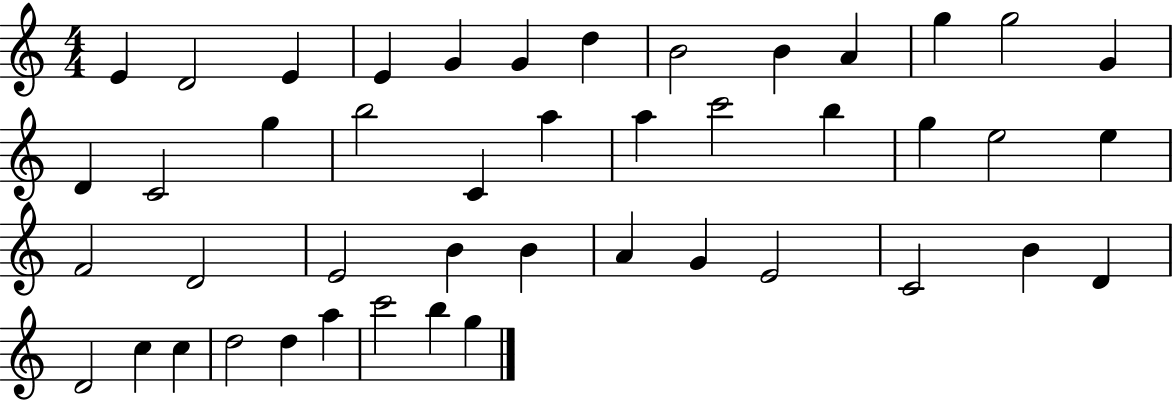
{
  \clef treble
  \numericTimeSignature
  \time 4/4
  \key c \major
  e'4 d'2 e'4 | e'4 g'4 g'4 d''4 | b'2 b'4 a'4 | g''4 g''2 g'4 | \break d'4 c'2 g''4 | b''2 c'4 a''4 | a''4 c'''2 b''4 | g''4 e''2 e''4 | \break f'2 d'2 | e'2 b'4 b'4 | a'4 g'4 e'2 | c'2 b'4 d'4 | \break d'2 c''4 c''4 | d''2 d''4 a''4 | c'''2 b''4 g''4 | \bar "|."
}